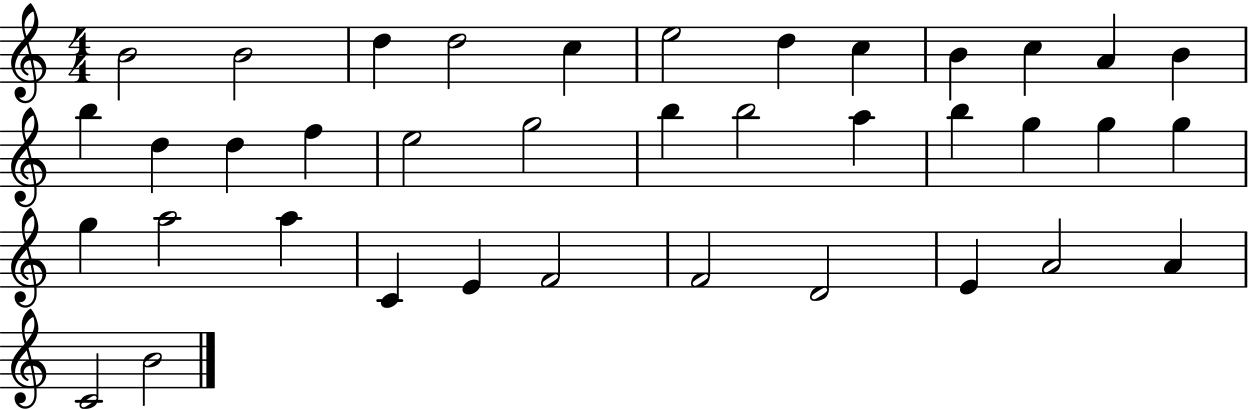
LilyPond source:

{
  \clef treble
  \numericTimeSignature
  \time 4/4
  \key c \major
  b'2 b'2 | d''4 d''2 c''4 | e''2 d''4 c''4 | b'4 c''4 a'4 b'4 | \break b''4 d''4 d''4 f''4 | e''2 g''2 | b''4 b''2 a''4 | b''4 g''4 g''4 g''4 | \break g''4 a''2 a''4 | c'4 e'4 f'2 | f'2 d'2 | e'4 a'2 a'4 | \break c'2 b'2 | \bar "|."
}